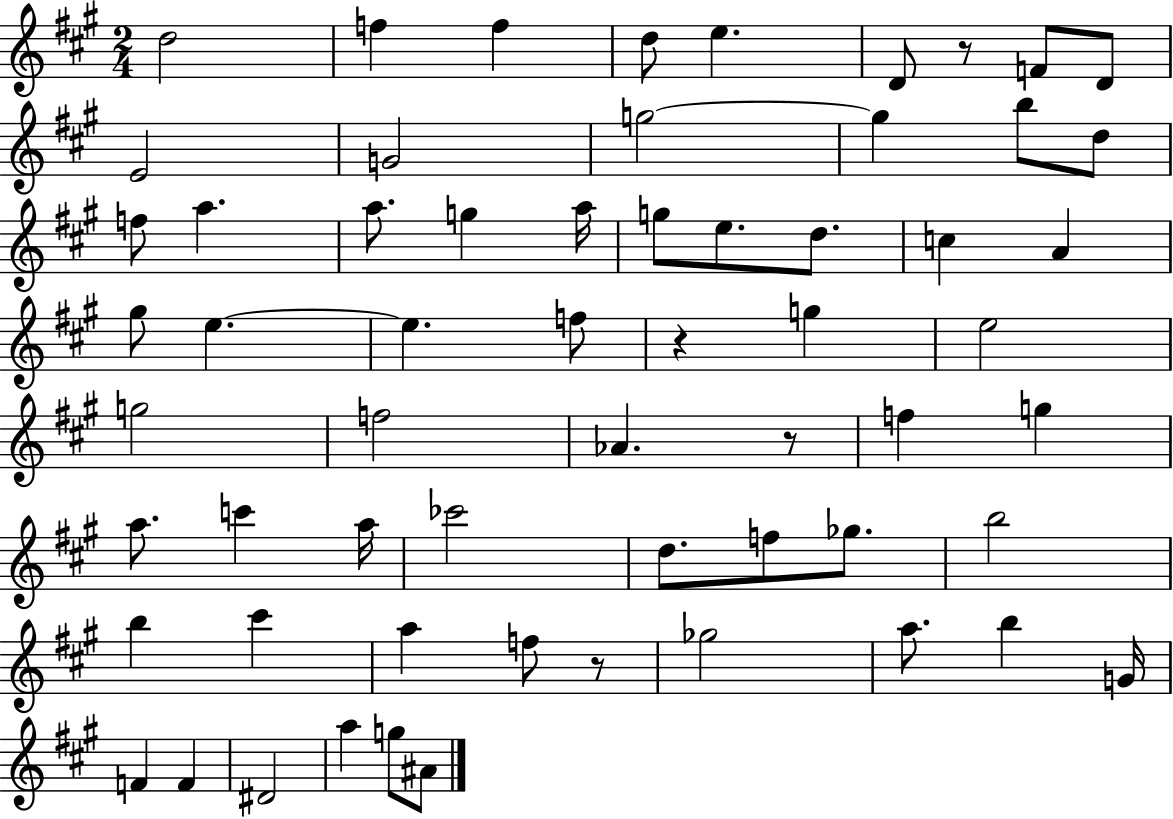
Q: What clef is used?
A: treble